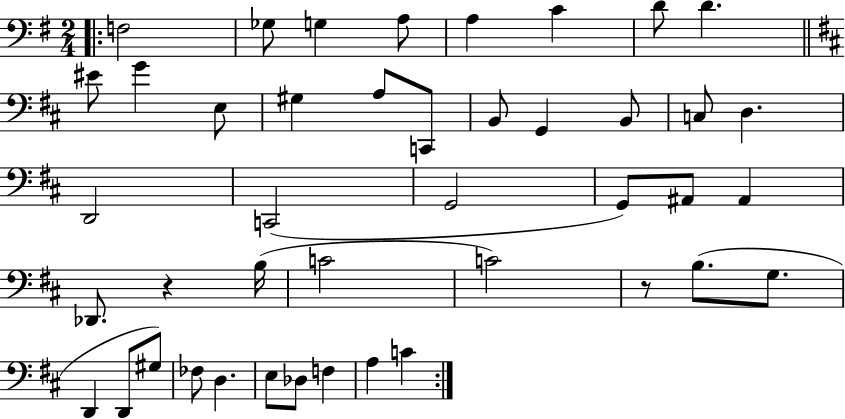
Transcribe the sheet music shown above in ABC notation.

X:1
T:
M:2/4
L:1/8
K:G clef=bass
|: =F,4 | _G, =G,2 A, | A,2 C2 | D D3 ||
K:D clef=bass
^E G2 =E, | ^G,2 A, =C,, | B,, G,,2 B,, | =C, D,3 |
D,,4 | (=C,,4 | G,,4 | G,,) ^A,, ^A,,2 |
_D,,3/2 z2 (B,/2 | =C4 | =C4) | z (B,3/2 G,3/2 |
D,,2 D,, ^G,) | _F, D,3 | E, _D, =F,2 | A,2 =C2 :|